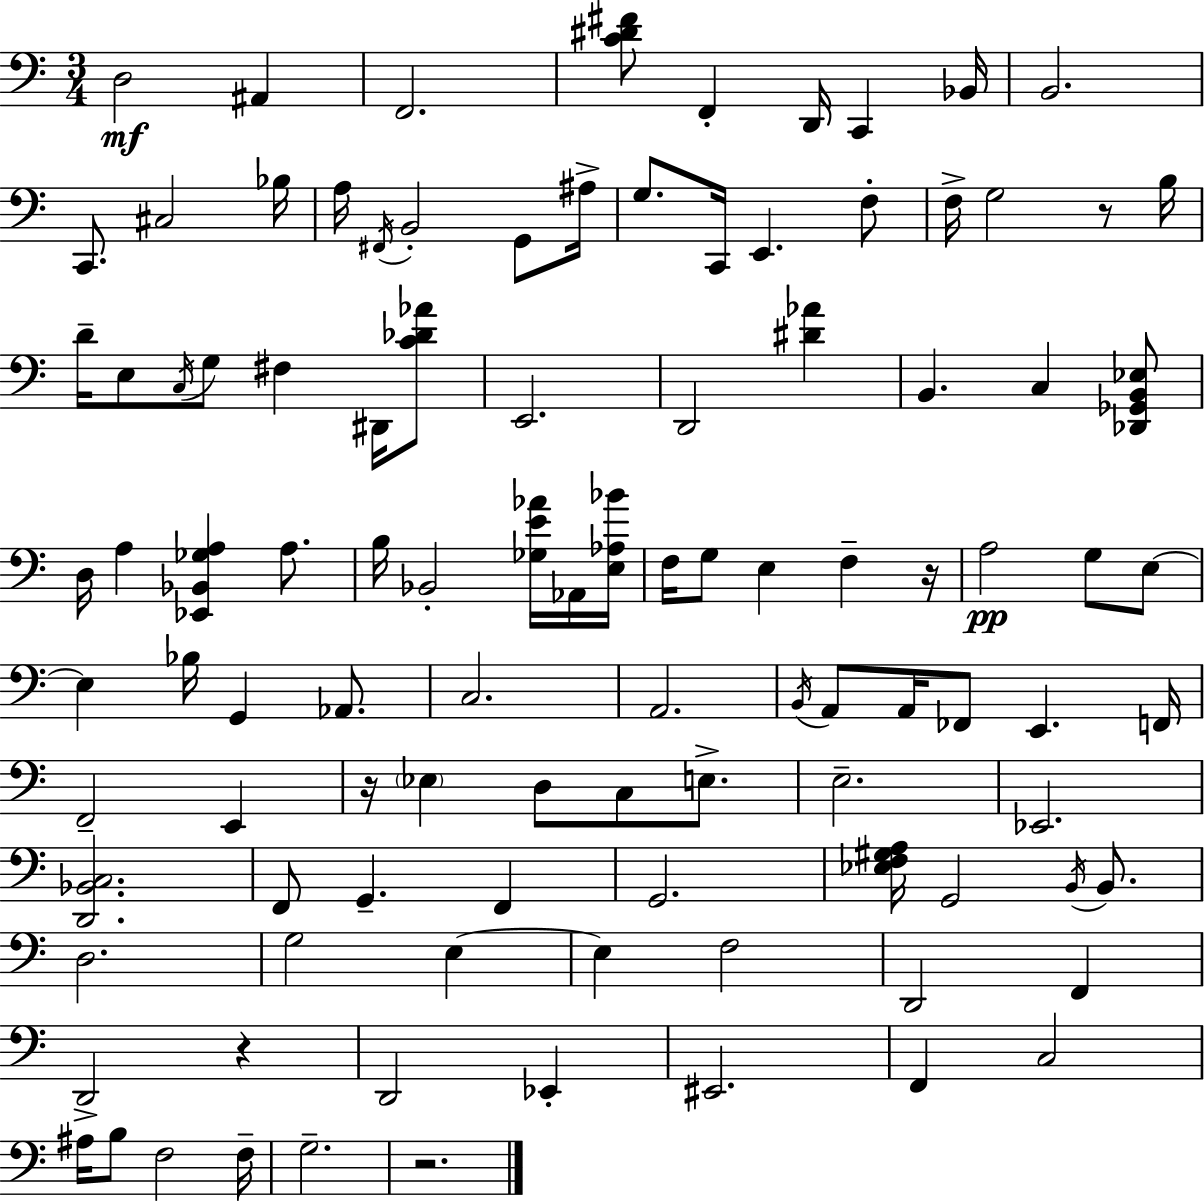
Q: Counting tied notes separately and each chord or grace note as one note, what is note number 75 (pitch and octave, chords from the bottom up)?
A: F2